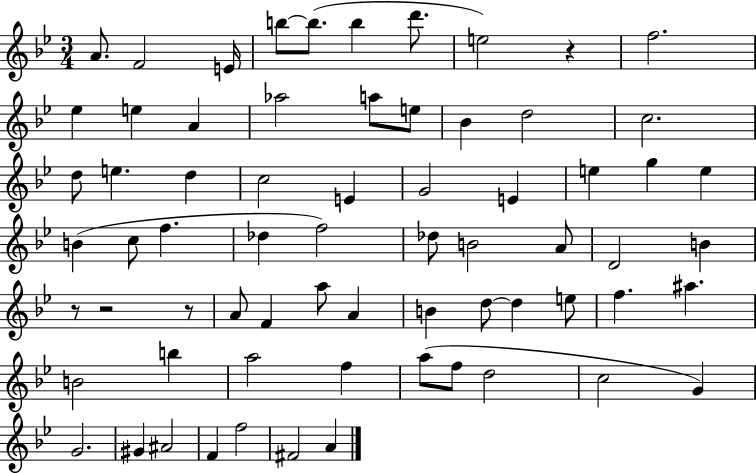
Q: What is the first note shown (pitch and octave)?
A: A4